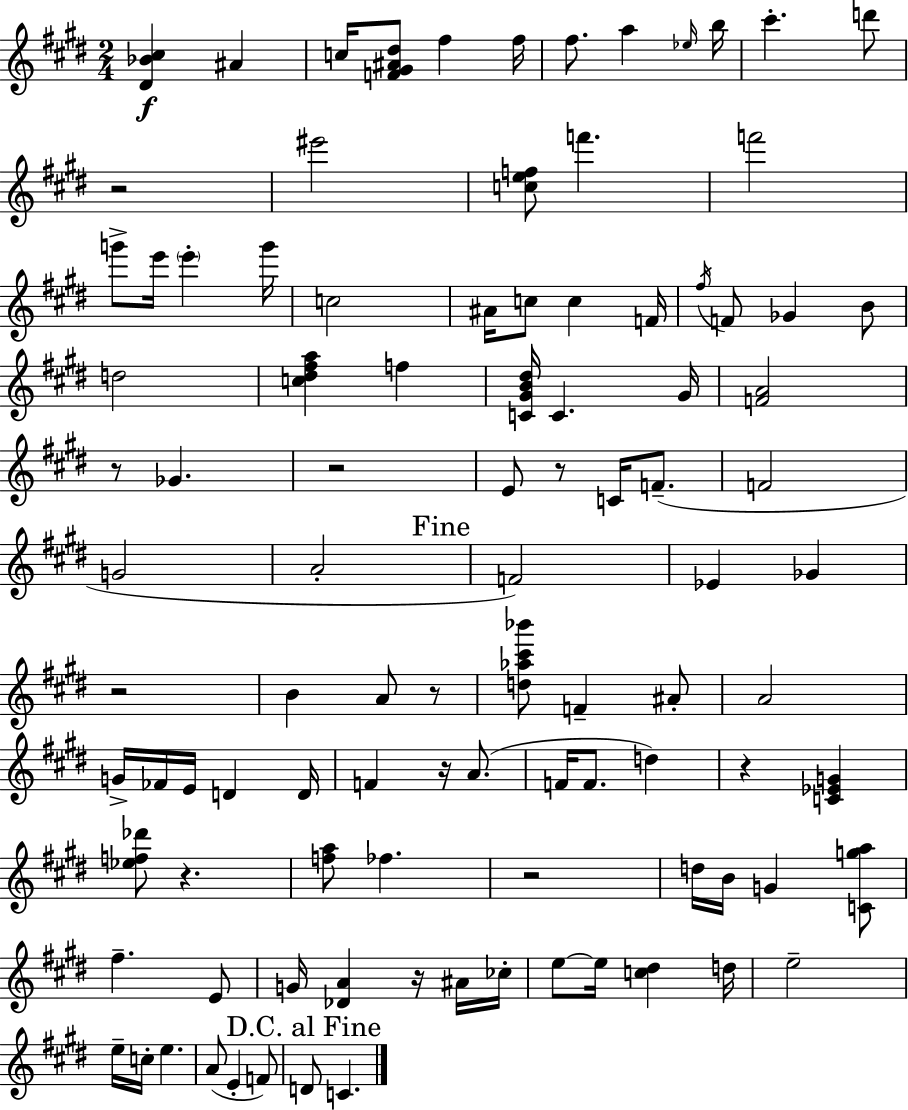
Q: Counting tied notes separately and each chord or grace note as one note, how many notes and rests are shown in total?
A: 100